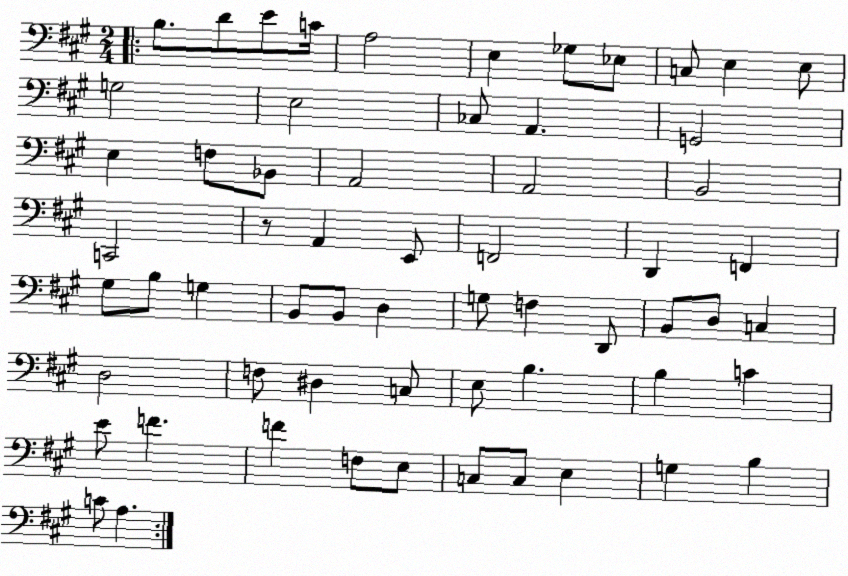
X:1
T:
M:2/4
L:1/8
K:A clef=bass
|: B,3/2 D E =C/2 | A,4 | E,2 _G, _E, | =C, E,2 E, |
=G,4 | E,4 | _C, A,,3 | =G,,4 |
E,2 =F, _B,, | A,,4 | A,,4 | B,,4 |
=C,,4 | z A,,2 E,, | =F,,4 | D,,2 =F,,2 |
G, B, =G,2 | B,, B,, D,2 | =G, =F,2 D,, | B,, D, =C,2 |
D,4 | =F, ^D,2 =C, | E, B,3 | B,2 =C2 |
E =F3 | =F2 =F, E, | =C, =C, E,2 | =G,2 B,2 |
=C A,3 :|